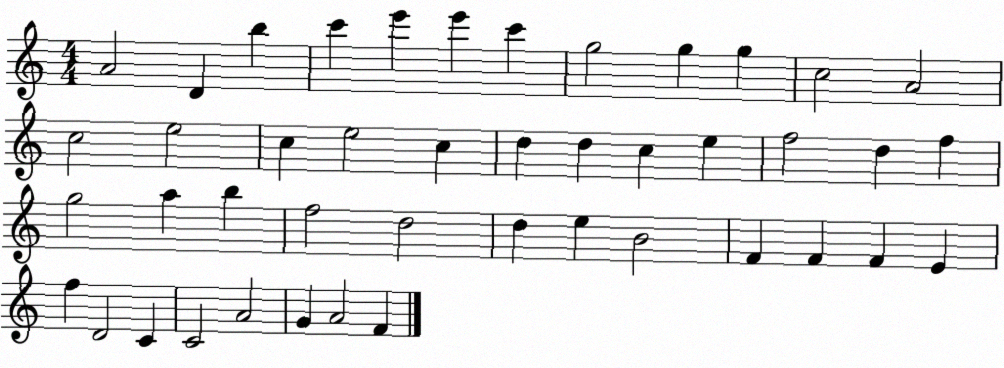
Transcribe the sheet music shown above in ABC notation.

X:1
T:
M:4/4
L:1/8
K:C
A4 D2 b2 | c'2 e'2 e'2 c'2 | g4 g2 g2 | c4 A4 |
c4 e4 | c2 e4 c2 | d2 d2 c2 e2 | f4 d2 f2 |
g4 a2 b2 | f4 d4 | d2 e2 B4 | F2 F2 F2 E2 |
f2 D4 C2 | C4 A4 | G2 A4 F2 |]